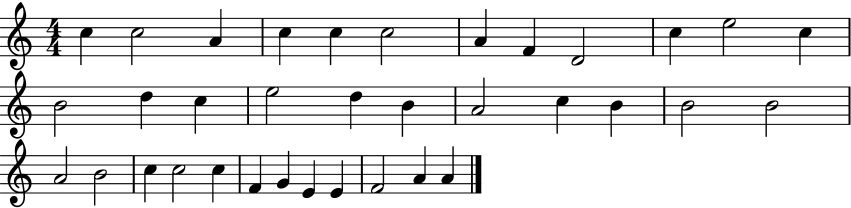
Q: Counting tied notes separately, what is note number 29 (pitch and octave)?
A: F4